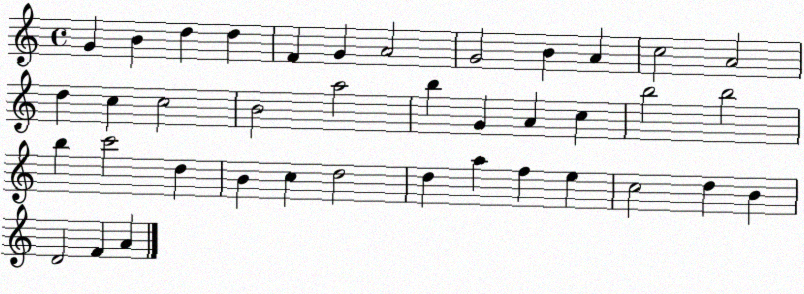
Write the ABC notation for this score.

X:1
T:
M:C
L:1/8
K:C
G2 B2 d2 d2 | F2 G2 A4 | G4 B2 A2 | c4 A4 |
d2 c2 c4 | B4 a4 | b2 G2 A2 c2 | b4 b4 |
b2 c'4 d2 | B2 c2 d4 | d2 a2 f2 e2 | c4 d2 B2 |
D4 F2 A2 |]